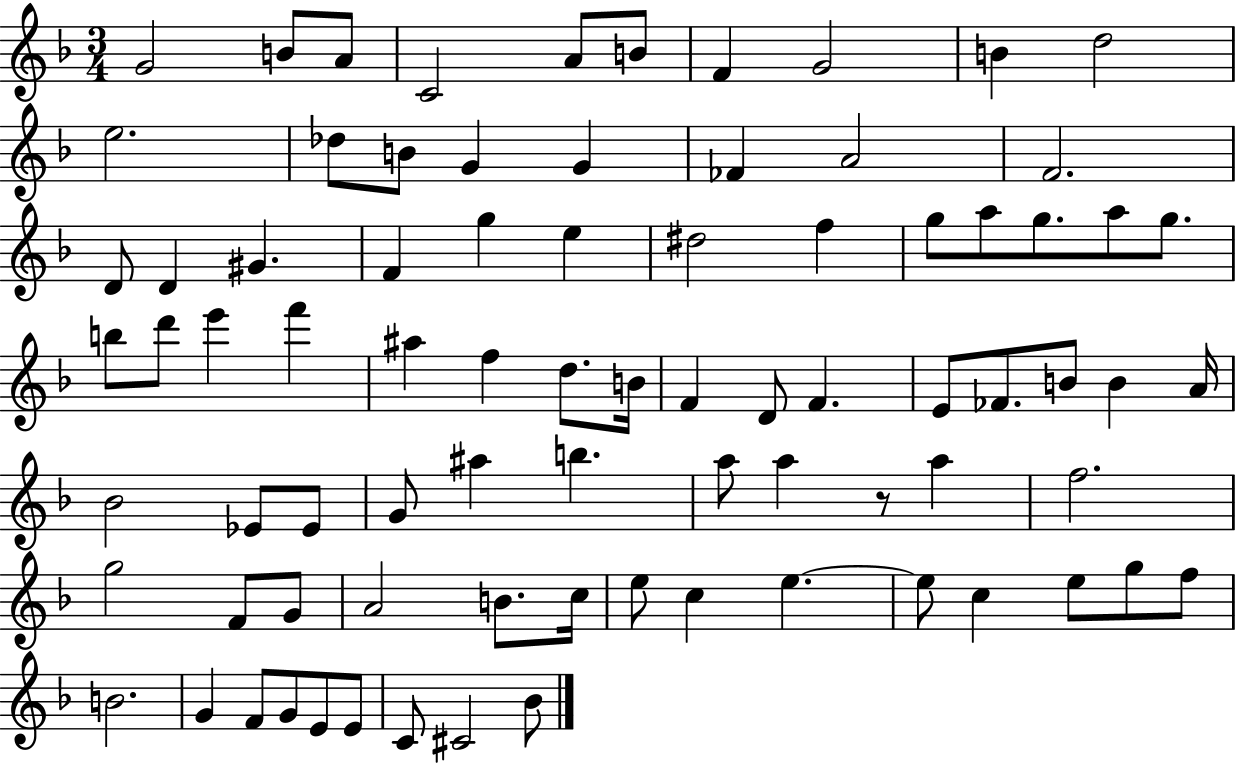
{
  \clef treble
  \numericTimeSignature
  \time 3/4
  \key f \major
  g'2 b'8 a'8 | c'2 a'8 b'8 | f'4 g'2 | b'4 d''2 | \break e''2. | des''8 b'8 g'4 g'4 | fes'4 a'2 | f'2. | \break d'8 d'4 gis'4. | f'4 g''4 e''4 | dis''2 f''4 | g''8 a''8 g''8. a''8 g''8. | \break b''8 d'''8 e'''4 f'''4 | ais''4 f''4 d''8. b'16 | f'4 d'8 f'4. | e'8 fes'8. b'8 b'4 a'16 | \break bes'2 ees'8 ees'8 | g'8 ais''4 b''4. | a''8 a''4 r8 a''4 | f''2. | \break g''2 f'8 g'8 | a'2 b'8. c''16 | e''8 c''4 e''4.~ | e''8 c''4 e''8 g''8 f''8 | \break b'2. | g'4 f'8 g'8 e'8 e'8 | c'8 cis'2 bes'8 | \bar "|."
}